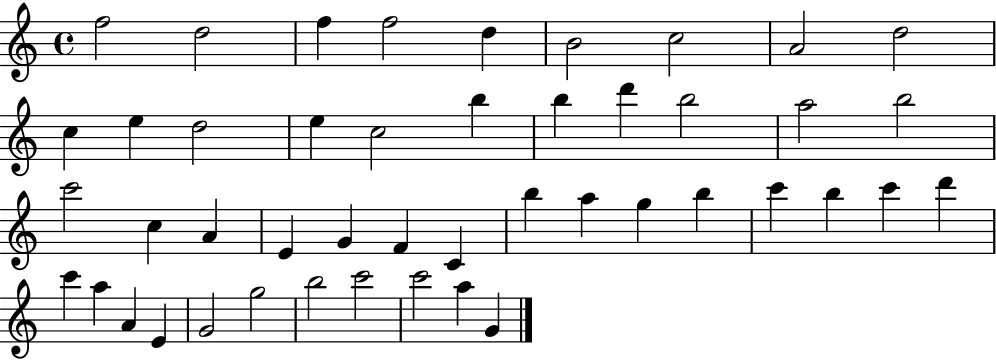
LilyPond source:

{
  \clef treble
  \time 4/4
  \defaultTimeSignature
  \key c \major
  f''2 d''2 | f''4 f''2 d''4 | b'2 c''2 | a'2 d''2 | \break c''4 e''4 d''2 | e''4 c''2 b''4 | b''4 d'''4 b''2 | a''2 b''2 | \break c'''2 c''4 a'4 | e'4 g'4 f'4 c'4 | b''4 a''4 g''4 b''4 | c'''4 b''4 c'''4 d'''4 | \break c'''4 a''4 a'4 e'4 | g'2 g''2 | b''2 c'''2 | c'''2 a''4 g'4 | \break \bar "|."
}